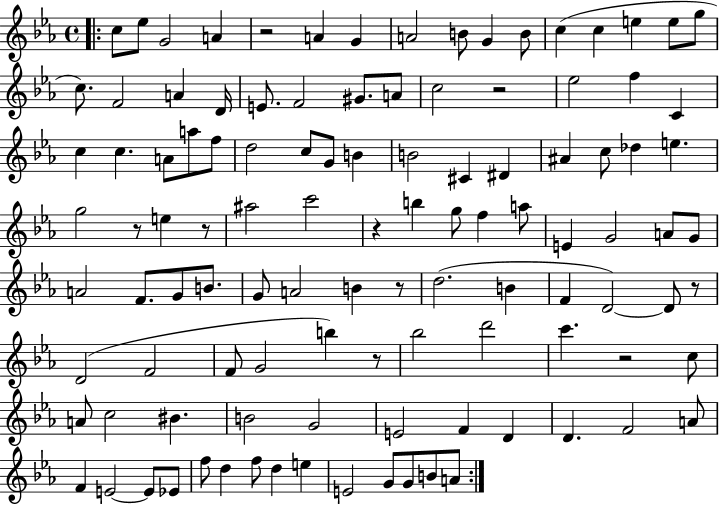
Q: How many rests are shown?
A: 9